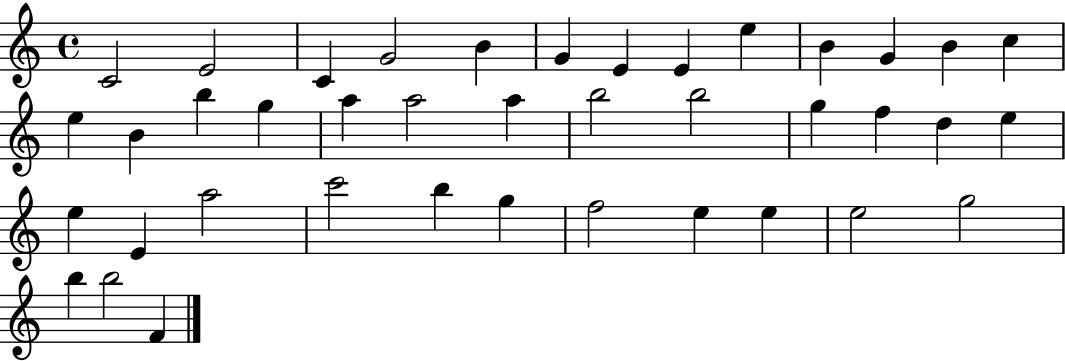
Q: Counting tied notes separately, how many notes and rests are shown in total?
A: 40